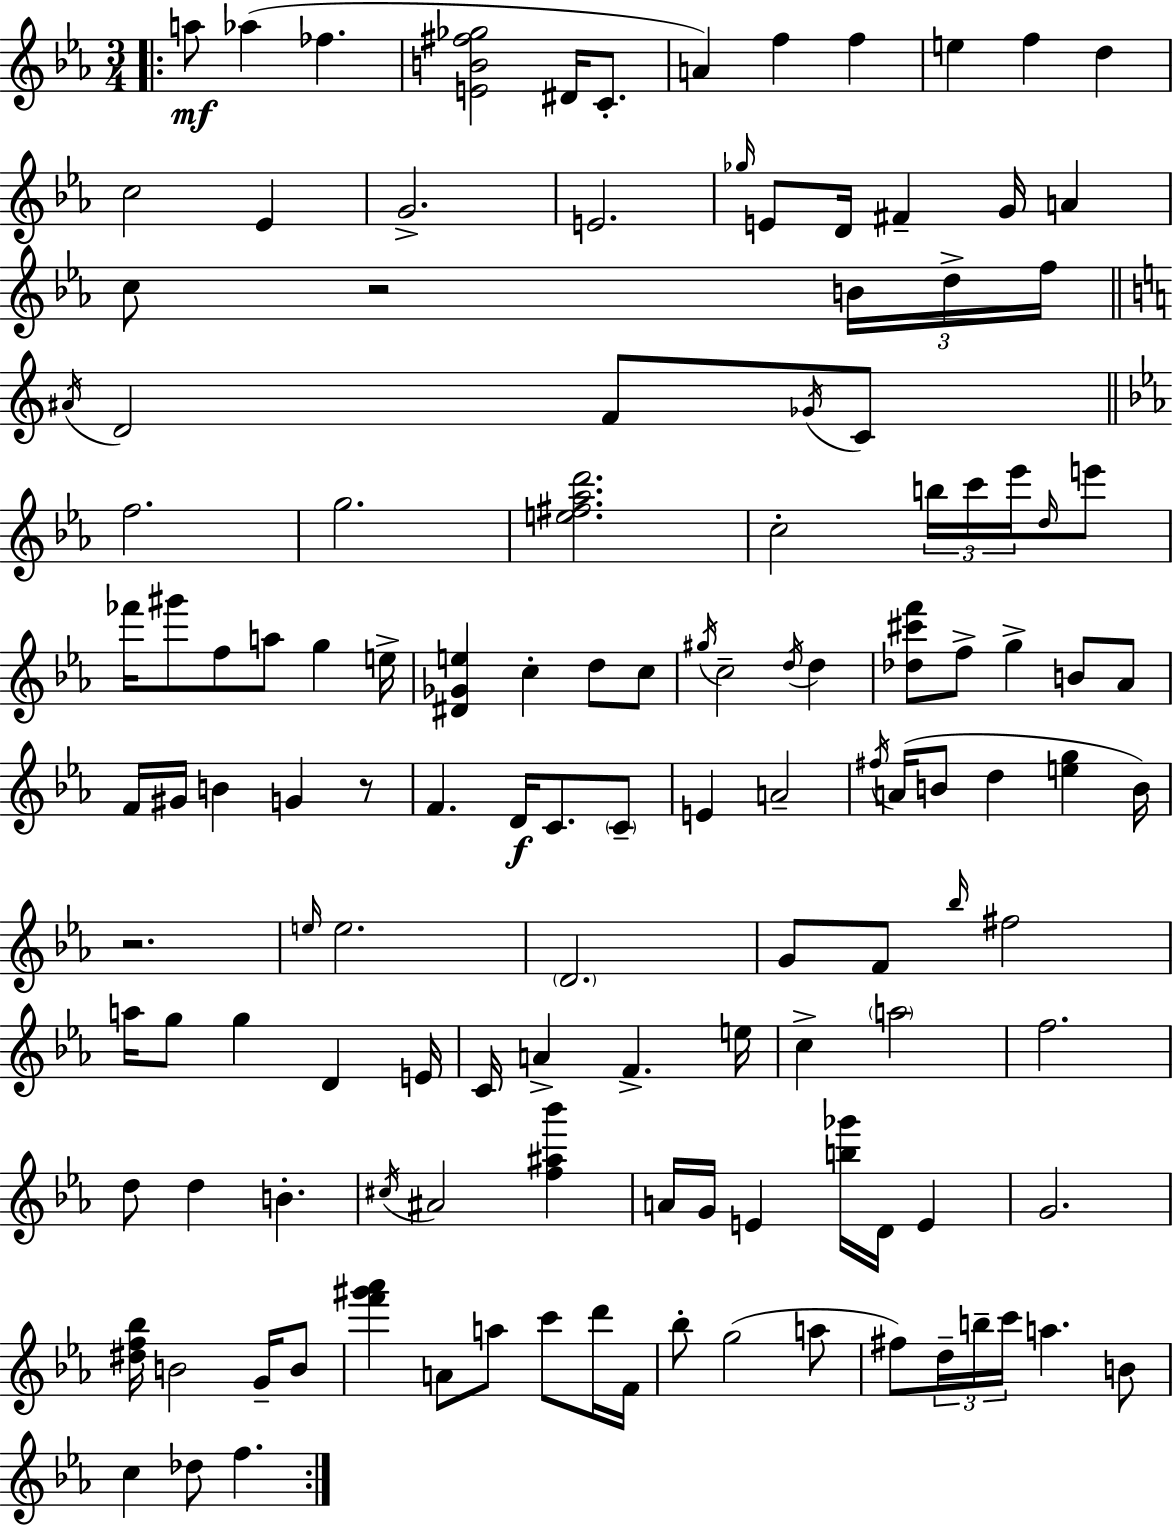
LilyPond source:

{
  \clef treble
  \numericTimeSignature
  \time 3/4
  \key c \minor
  \repeat volta 2 { \bar ".|:" a''8\mf aes''4( fes''4. | <e' b' fis'' ges''>2 dis'16 c'8.-. | a'4) f''4 f''4 | e''4 f''4 d''4 | \break c''2 ees'4 | g'2.-> | e'2. | \grace { ges''16 } e'8 d'16 fis'4-- g'16 a'4 | \break c''8 r2 \tuplet 3/2 { b'16 d''16-> f''16 } | \bar "||" \break \key a \minor \acciaccatura { ais'16 } d'2 f'8 \acciaccatura { ges'16 } c'8 | \bar "||" \break \key ees \major f''2. | g''2. | <e'' fis'' aes'' d'''>2. | c''2-. \tuplet 3/2 { b''16 c'''16 ees'''16 } \grace { d''16 } e'''8 | \break fes'''16 gis'''8 f''8 a''8 g''4 e''16-> | <dis' ges' e''>4 c''4-. d''8 c''8 | \acciaccatura { gis''16 } c''2-- \acciaccatura { d''16 } d''4 | <des'' cis''' f'''>8 f''8-> g''4-> b'8 aes'8 | \break f'16 gis'16 b'4 g'4 r8 | f'4. d'16\f c'8. \parenthesize c'8-- | e'4 a'2-- | \acciaccatura { fis''16 }( a'16 b'8 d''4 <e'' g''>4 b'16) | \break r2. | \grace { e''16 } e''2. | \parenthesize d'2. | g'8 f'8 \grace { bes''16 } fis''2 | \break a''16 g''8 g''4 d'4 e'16 | c'16 a'4-> f'4.-> e''16 | c''4-> \parenthesize a''2 | f''2. | \break d''8 d''4 b'4.-. | \acciaccatura { cis''16 } ais'2 <f'' ais'' bes'''>4 | a'16 g'16 e'4 <b'' ges'''>16 d'16 e'4 | g'2. | \break <dis'' f'' bes''>16 b'2 g'16-- b'8 | <f''' gis''' aes'''>4 a'8 a''8 c'''8 d'''16 f'16 | bes''8-. g''2( a''8 | fis''8) \tuplet 3/2 { d''16-- b''16-- c'''16 } a''4. b'8 | \break c''4 des''8 f''4. | }
}